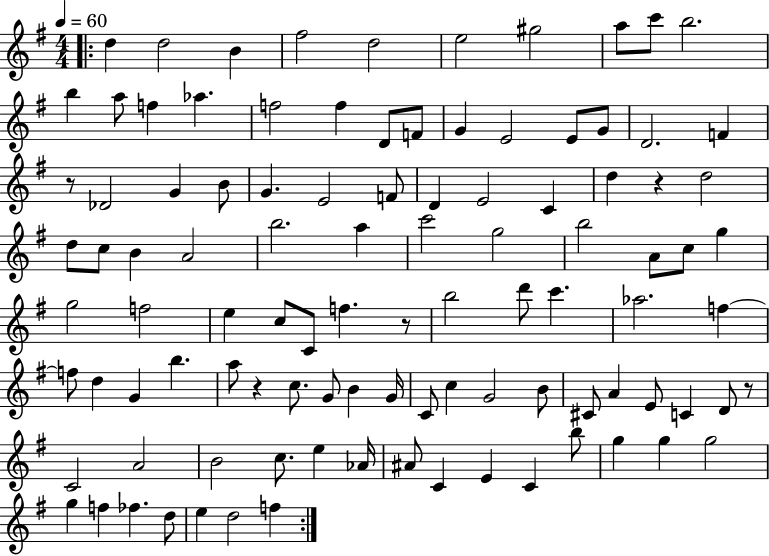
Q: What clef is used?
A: treble